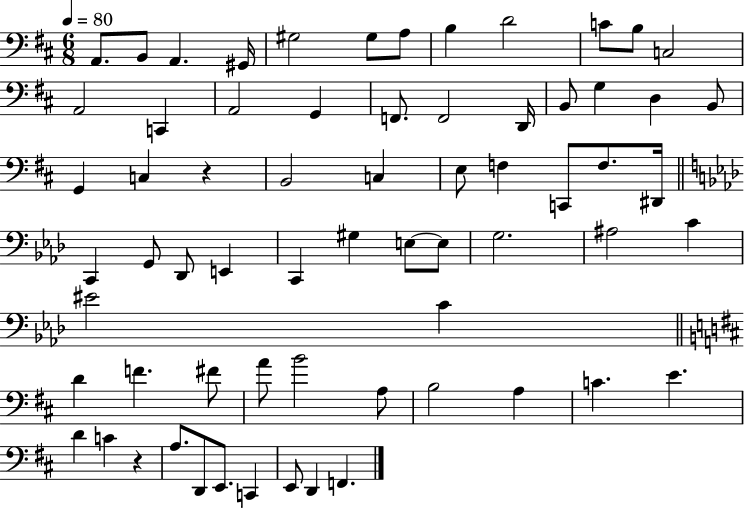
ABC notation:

X:1
T:
M:6/8
L:1/8
Q:1/4=80
K:D clef=bass
A,,3/2 B,, A,,3 ^G,,/2 | ^G,4 ^G, A, | B,2 D4 | =C B, =C,4 |
A,,4 =C,,2 | A,,4 G,,2 | =F,,3/2 =F,,4 D,,/2 | B,, G,2 D,2 B,, |
G,,2 =C,2 z2 | B,,4 =C,2 | E, =F,2 =C,, =F,3/2 ^D,,/2 ||
K:Ab clef=bass
C,,2 G,, D,, =E,,2 | C,,2 ^G,2 =E,- =E, | G,6 | ^A,4 C2 |
^E4 C2 ||
K:Bm clef=bass
D2 =F3 ^F | A B4 A, | B,4 A,2 | =C3 E3 |
D2 =C2 z2 | A,3/2 D,, E,,3/2 =C,,2 | E,, D,,2 =F,,3 |]